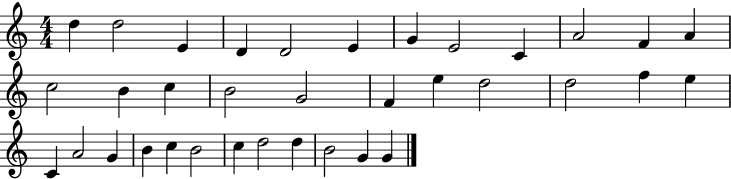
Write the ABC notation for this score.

X:1
T:
M:4/4
L:1/8
K:C
d2 d4 E2 | D2 D4 E2 | G2 E4 C2 | A4 F2 A2 |
c4 B2 c2 | B4 G4 | F2 e2 d4 | d4 f2 e2 |
C2 A4 G2 | B2 c2 B4 | c2 d4 d2 | B4 G2 G2 |]